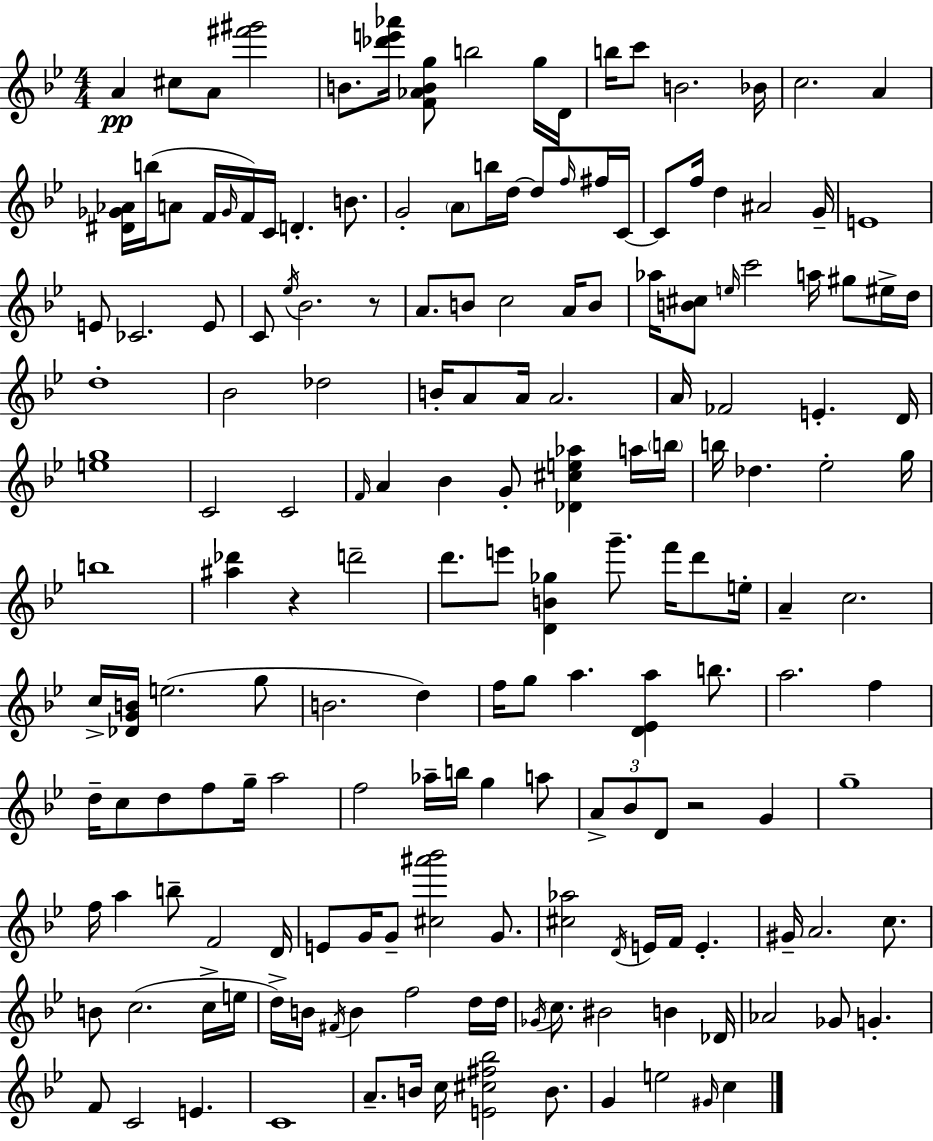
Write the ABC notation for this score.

X:1
T:
M:4/4
L:1/8
K:Gm
!pp!A2 ^c A [^f'^g']4 | =B3/2 [_d'=e'_a']/2 [F_A=Bg] =b4 g/2 =D/2 | =b/2 c' =B6 _B/2 | c6 A2 |
[^D_G_A]/2 (=b/2 =A F/2 {_G/2} F/2) C/2 .=D3 =B3/2 | .G4 A =b/2 d/2- d {f/2} ^f/2 C/2- | C f/2 d2 ^A4 !tenuto!G/2 | =E8 |
=E _C6 =E | C {/e/2} B6 z | A3/2 =B c4 A/2 =B | _a/2 [=B^c] {=e/2} =c'4 =a/2 ^g !accent!^e/2 d/2 |
.d8 | B4 _d4 | .=B/2 A A/2 A6 | A/2 _F4 .=E3 D/2 |
[=eg]8 | C4 C4 | {F/2} A2 B2 .G [_D^c=e_a]2 =a/2 =b/2 | =b/2 _d3 .e4 g/2 |
=b8 | [^a_d']2 z2 !tenuto!=d'4 | d'3/2 =e' [D=B_g]2 !tenuto!=g'3/2 f'/2 d' .=e/2 | !tenuto!A2 c6 |
!accent!c/2 [_DG=B]/2 (=e6 g | =B6 d2) | f/2 g a3 [DEa]2 =b3/2 | a6 f2 |
!tenuto!d/2 c d f !tenuto!g/2 a4 | f4 !tenuto!_a/2 =b/2 g2 =a | (3!accent!A B D z4 G2 | !tenuto!g8 |
f/2 a2 !tenuto!=b F4 D/2 | =E G/2 !tenuto!G [^c^a'b']4 G3/2 | [^c_a]4 {/D/2} =E/2 F/2 .=E3 | !tenuto!^G/2 A6 c3/2 |
=B (c6 !accent!c/2 =e/2 | !accent!d/2) =B/2 {/^F/2} =B2 =f4 d/2 d/2 | {/_G/2} c3/2 ^B4 =B2 _D/2 | _A4 _G .=G3 |
F C4 =E3 | C8 | !tenuto!A3/2 =B/2 c/2 [=E^c^f_b]4 =B3/2 | G2 =e4 {^G/2} c2 |]